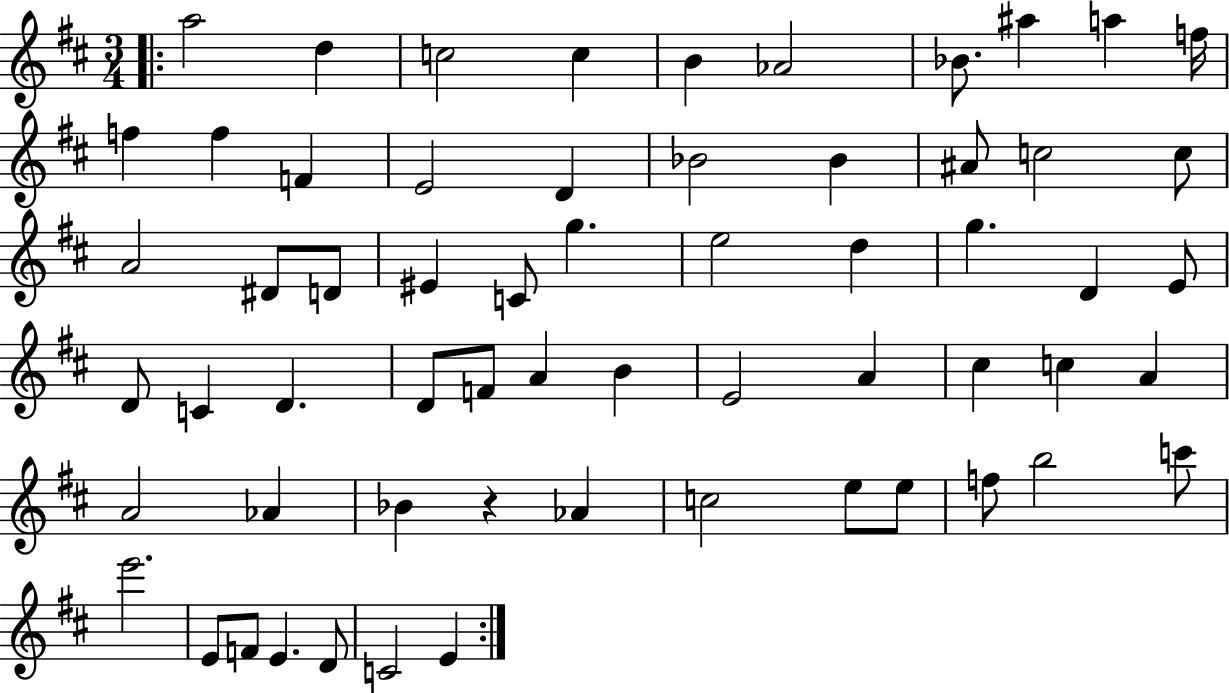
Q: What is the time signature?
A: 3/4